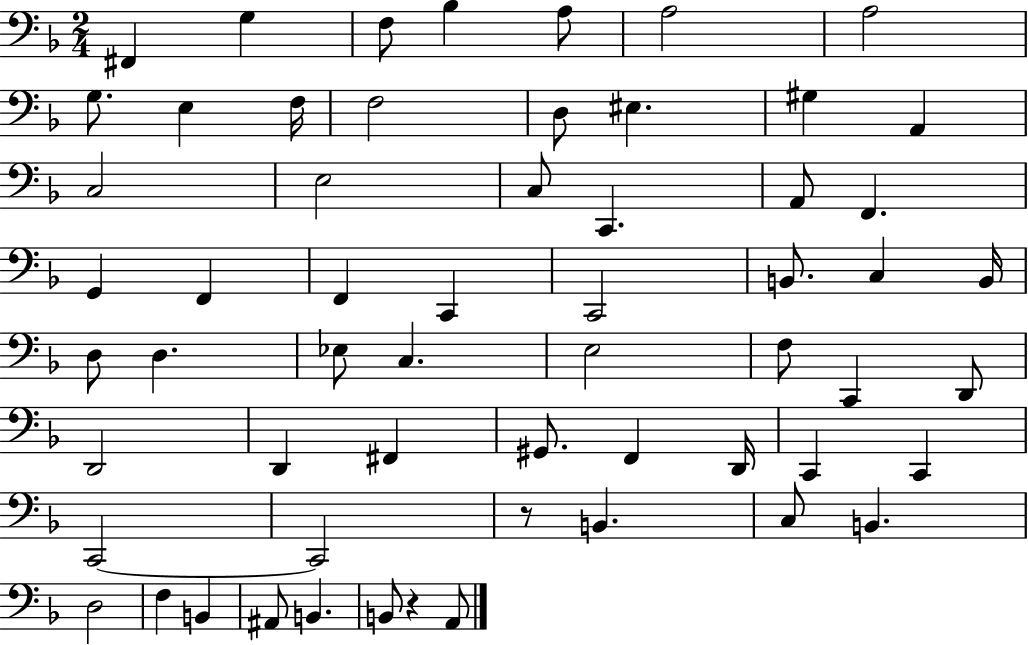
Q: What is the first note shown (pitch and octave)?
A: F#2